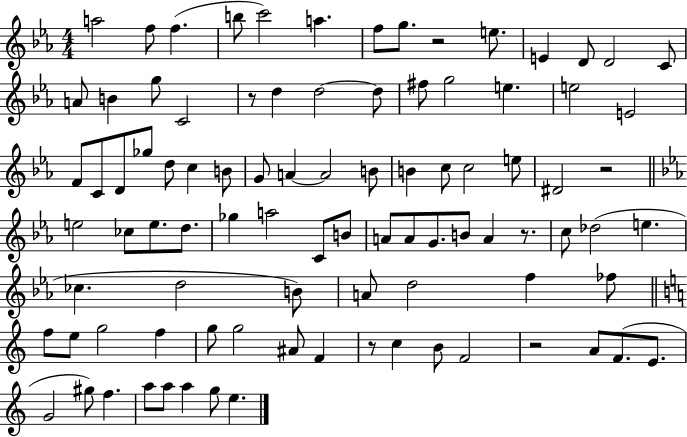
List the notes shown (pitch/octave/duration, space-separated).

A5/h F5/e F5/q. B5/e C6/h A5/q. F5/e G5/e. R/h E5/e. E4/q D4/e D4/h C4/e A4/e B4/q G5/e C4/h R/e D5/q D5/h D5/e F#5/e G5/h E5/q. E5/h E4/h F4/e C4/e D4/e Gb5/e D5/e C5/q B4/e G4/e A4/q A4/h B4/e B4/q C5/e C5/h E5/e D#4/h R/h E5/h Cb5/e E5/e. D5/e. Gb5/q A5/h C4/e B4/e A4/e A4/e G4/e. B4/e A4/q R/e. C5/e Db5/h E5/q. Cb5/q. D5/h B4/e A4/e D5/h F5/q Fb5/e F5/e E5/e G5/h F5/q G5/e G5/h A#4/e F4/q R/e C5/q B4/e F4/h R/h A4/e F4/e. E4/e. G4/h G#5/e F5/q. A5/e A5/e A5/q G5/e E5/q.